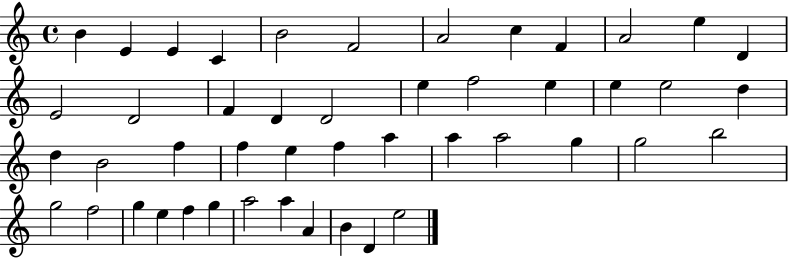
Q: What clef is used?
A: treble